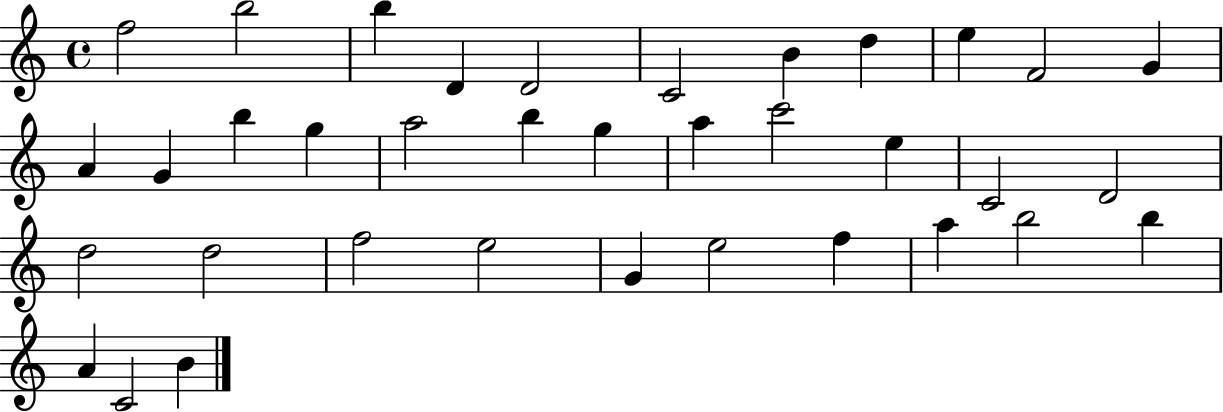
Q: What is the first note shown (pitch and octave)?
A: F5